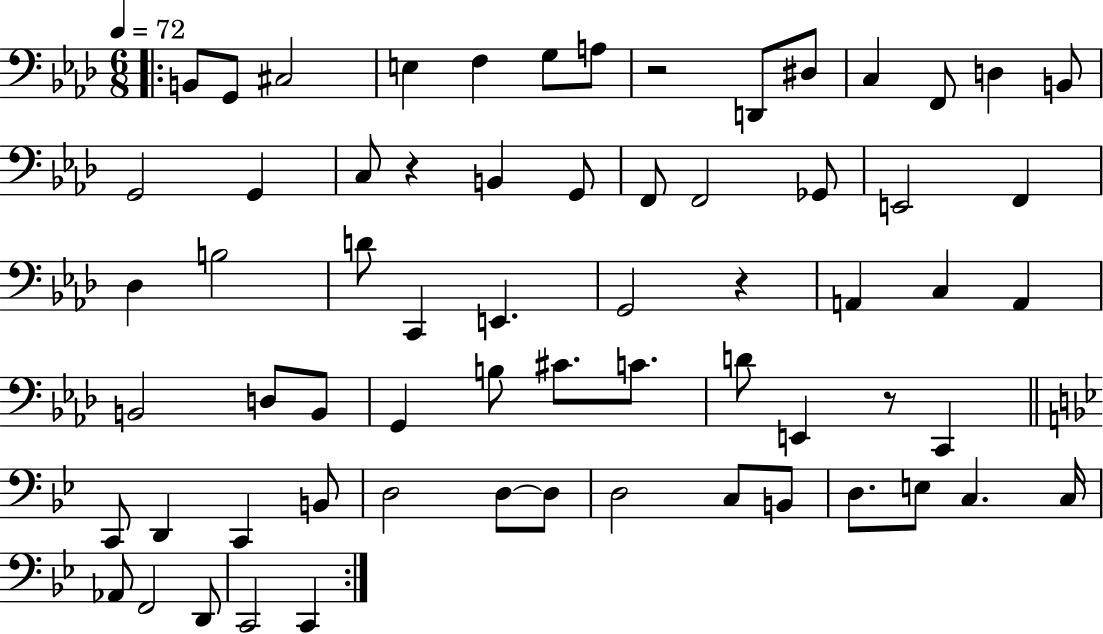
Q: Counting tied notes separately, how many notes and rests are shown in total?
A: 65